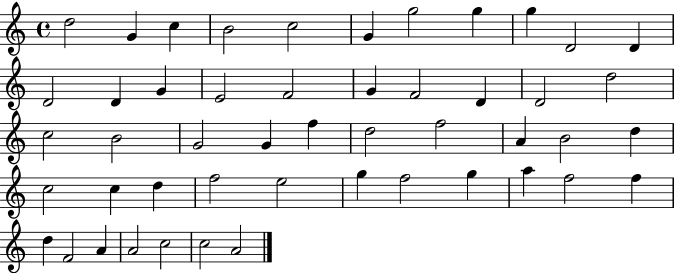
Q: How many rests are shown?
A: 0